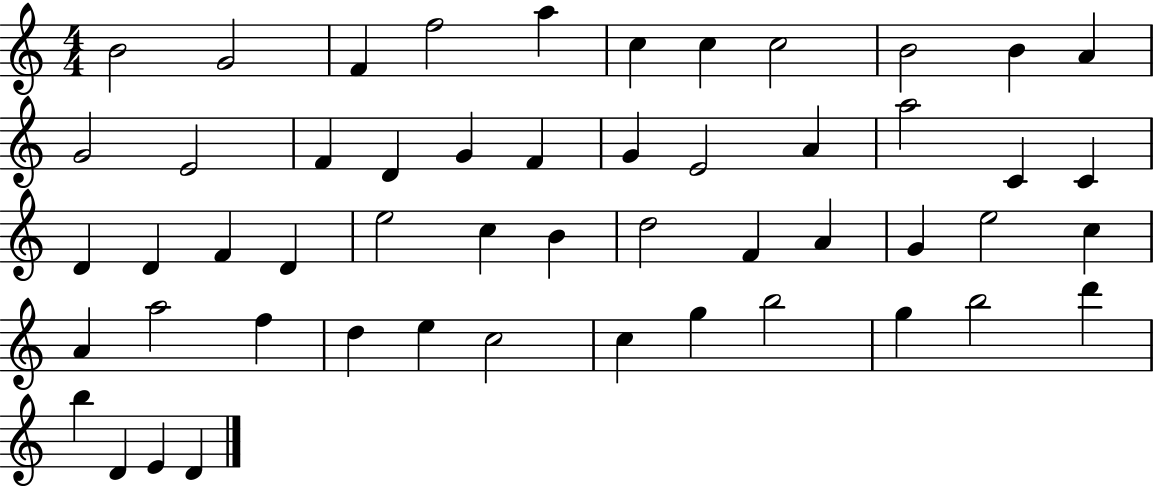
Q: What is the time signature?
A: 4/4